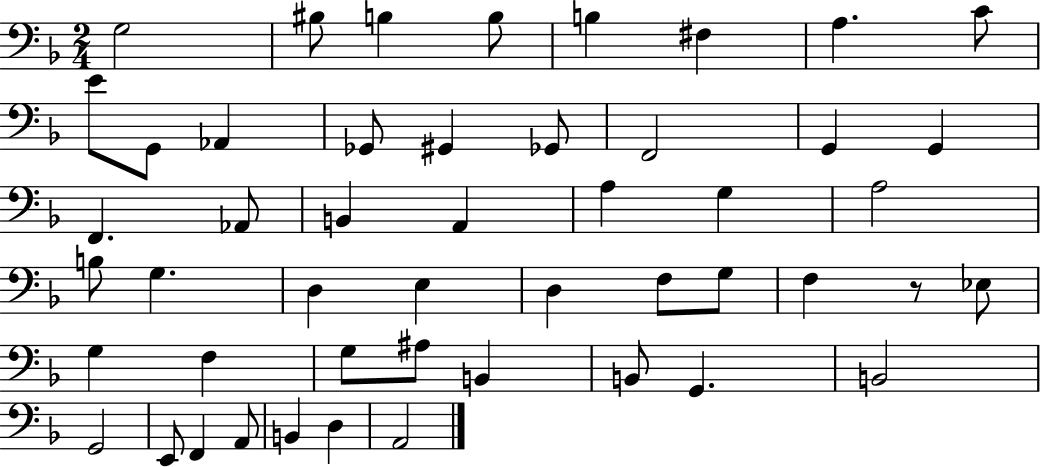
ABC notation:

X:1
T:
M:2/4
L:1/8
K:F clef=bass
G,4 | ^B, =B,2 =B, | =B,2 ^F,2 | A,3 C |
E G,, _A,,2 | _G,, ^G,,2 _G,, | F,,4 | G,,2 G,,2 |
F,,3 _A,, | =B,,2 A,,2 | A,2 G,2 | A,4 |
=B, G,3 | D,2 E,2 | D,2 F, G, | F,2 z _E, |
G,2 F,2 | G, ^A, =B,,2 | =B,, G,,3 | =B,,4 |
G,,4 | E,, F,,2 A,, | =B,,2 D,2 | A,,4 |]